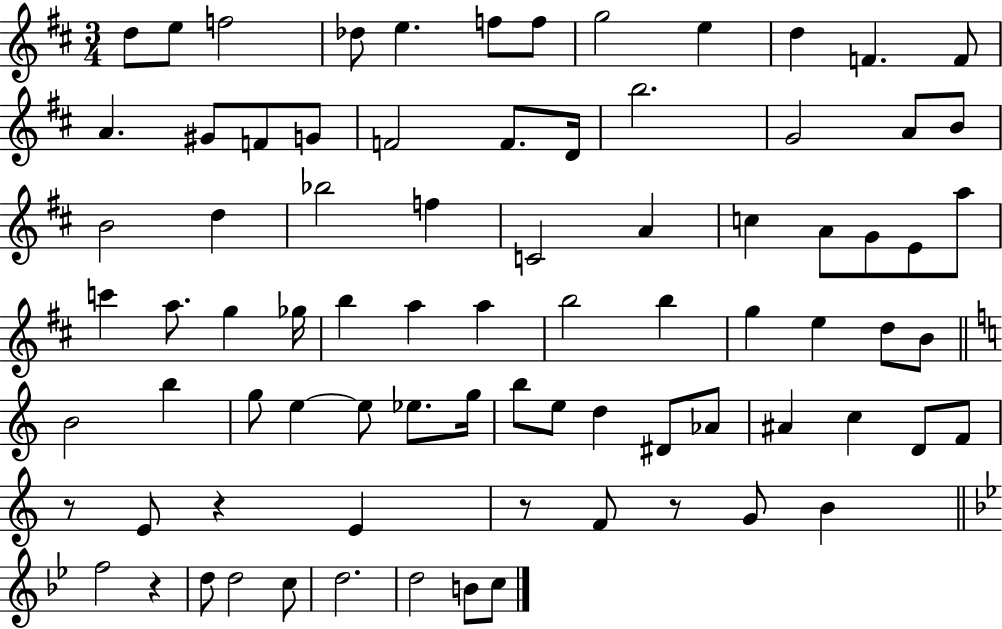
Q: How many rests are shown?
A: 5